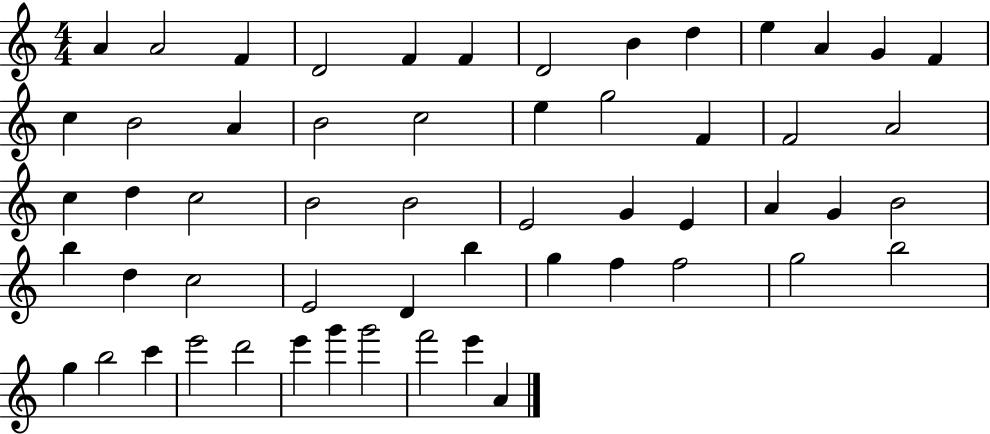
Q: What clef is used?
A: treble